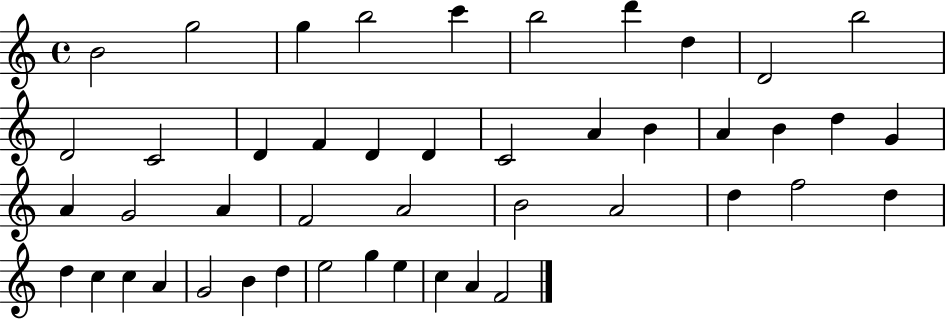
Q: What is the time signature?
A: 4/4